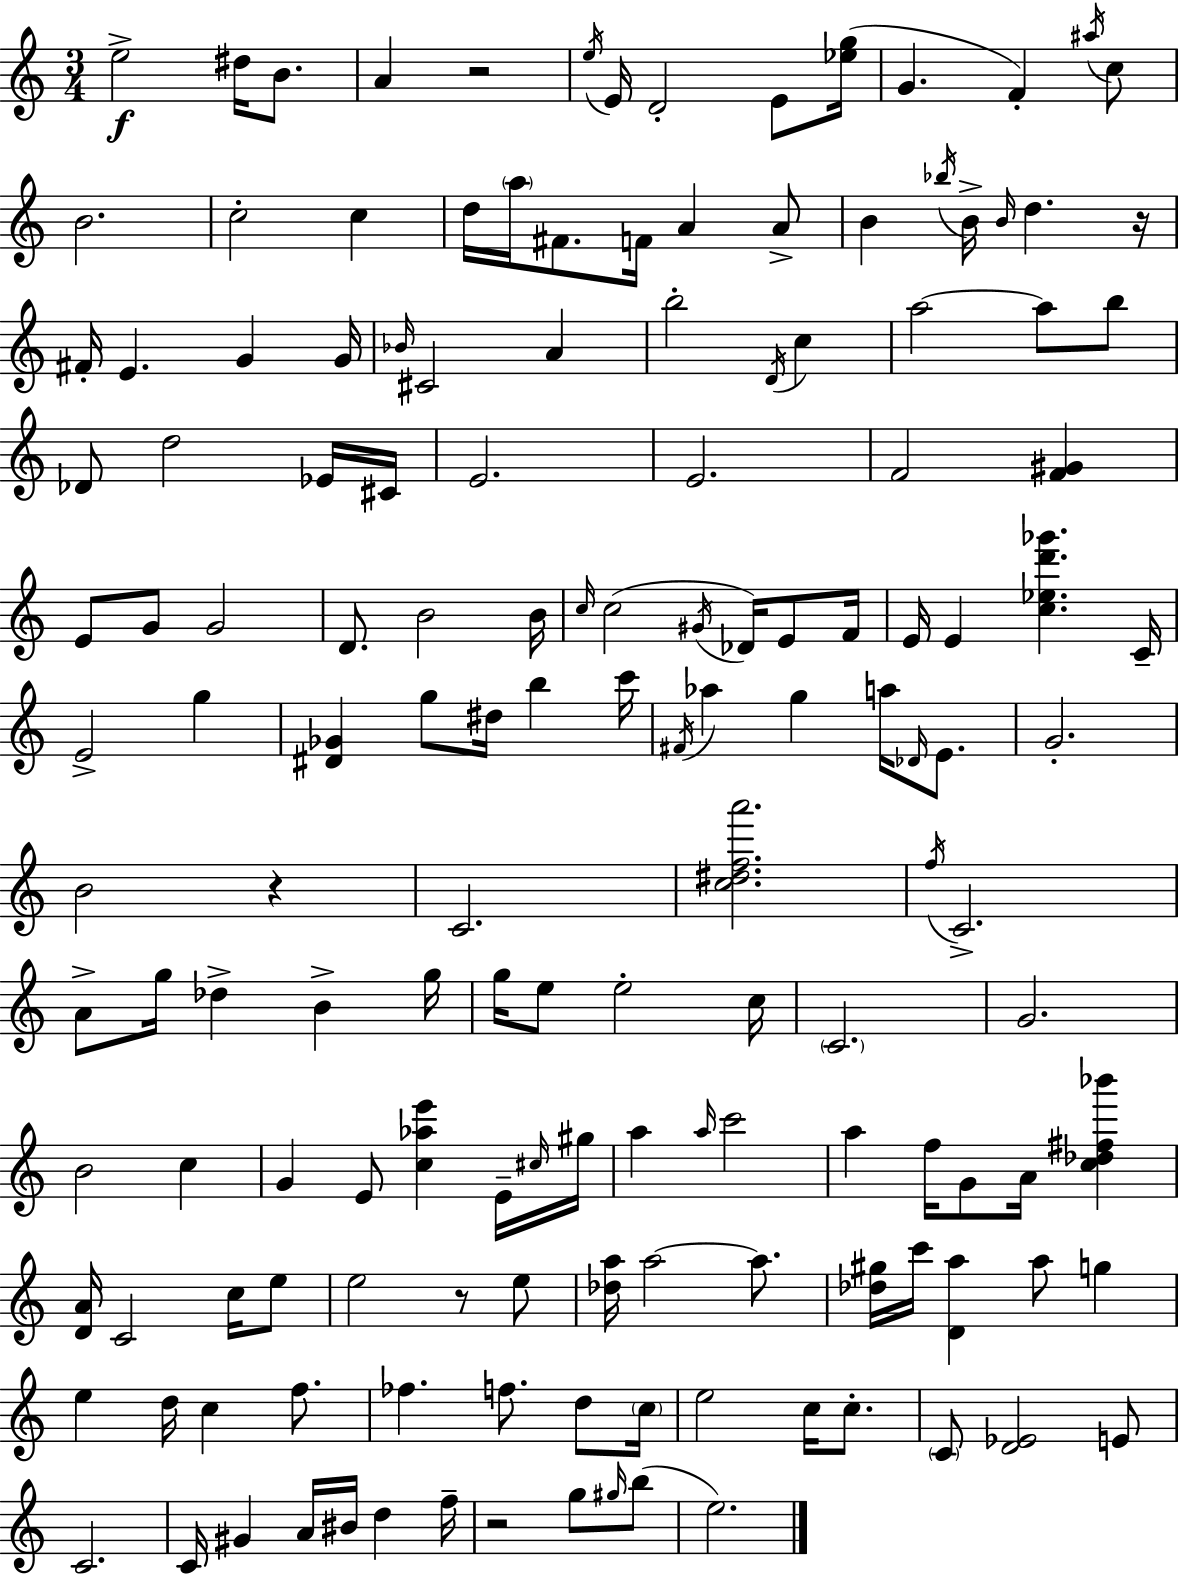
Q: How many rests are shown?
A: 5